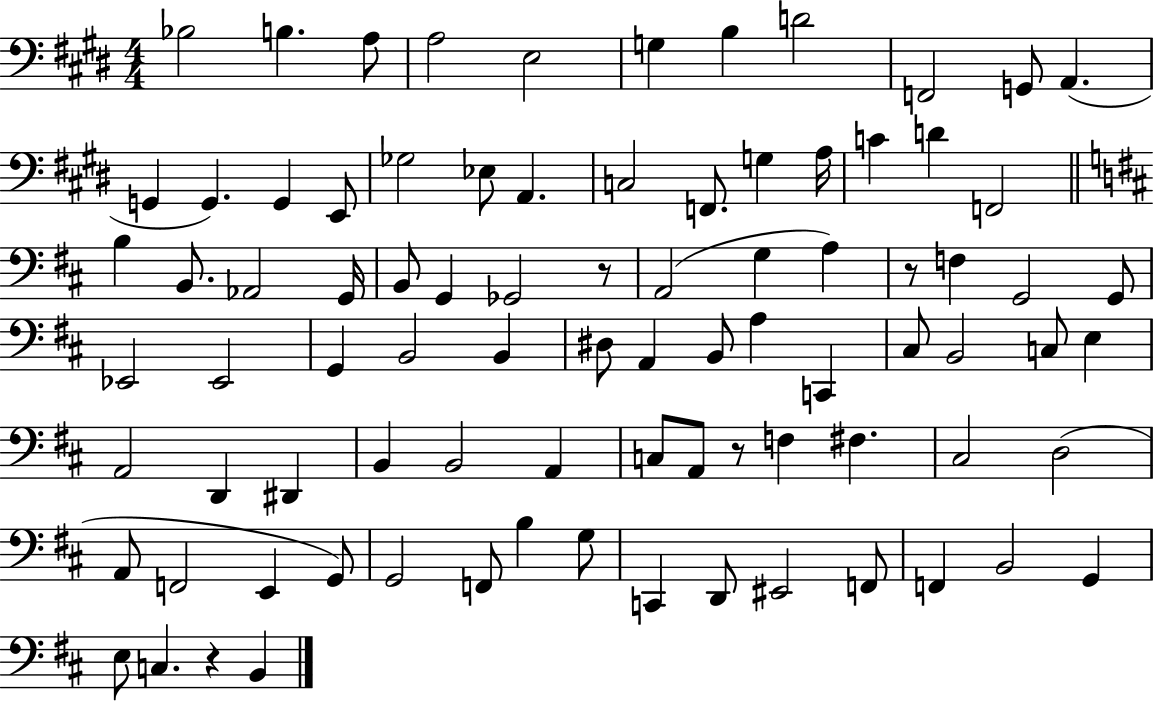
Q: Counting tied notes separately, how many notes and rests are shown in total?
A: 86